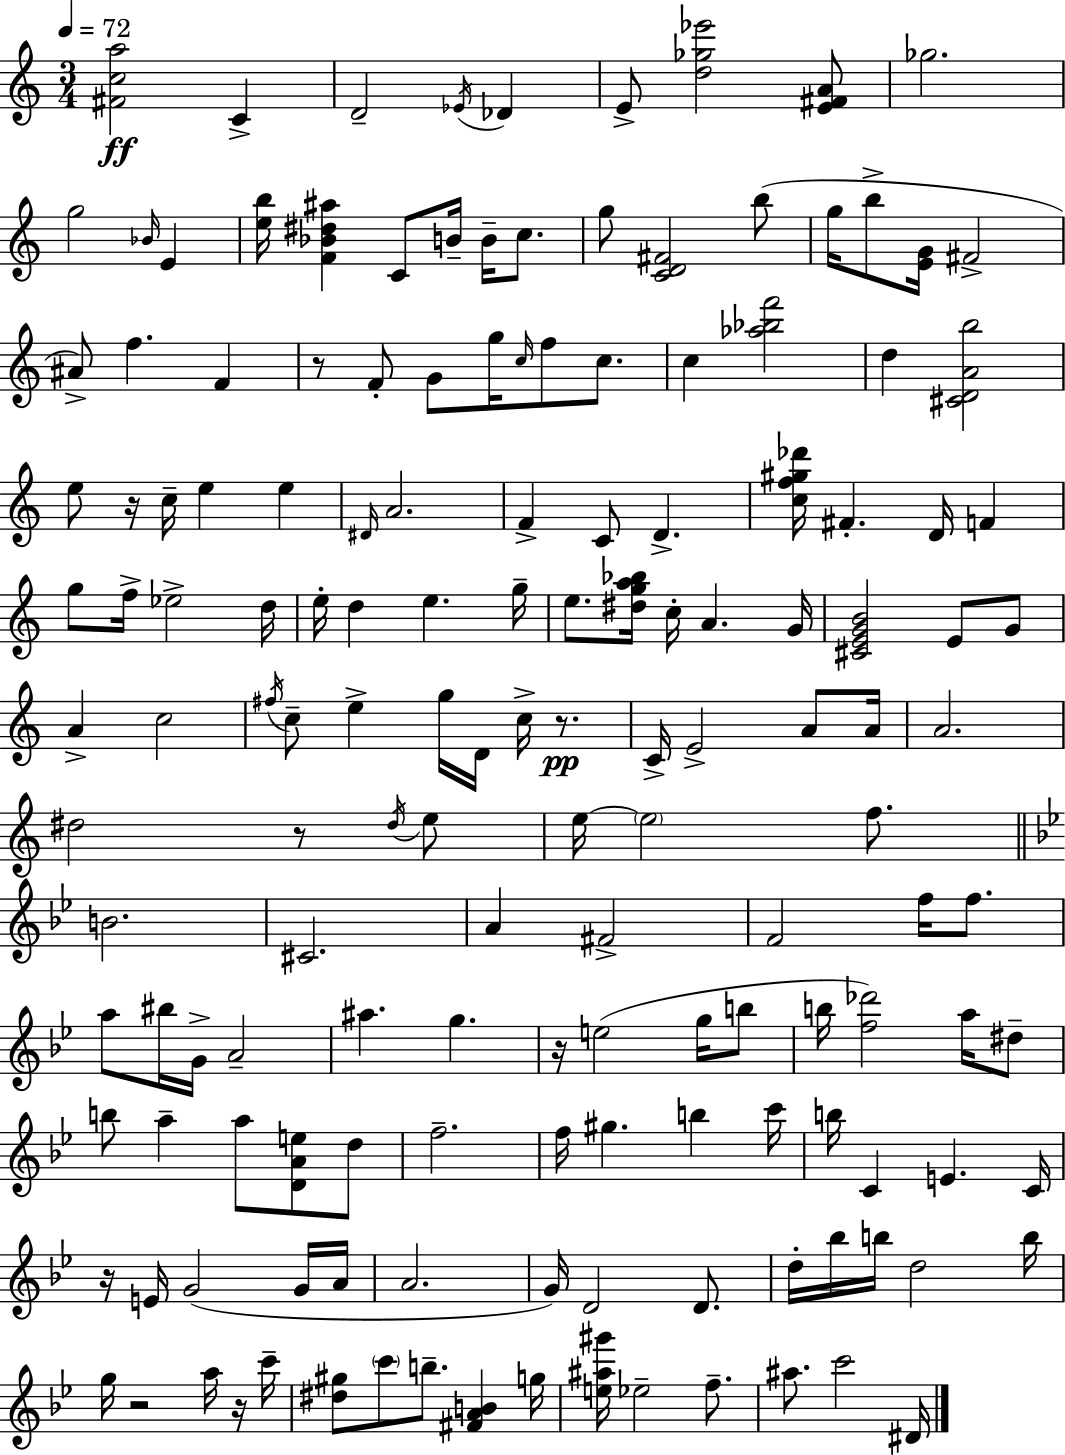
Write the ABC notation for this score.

X:1
T:
M:3/4
L:1/8
Q:1/4=72
K:C
!ff![^Fca]4 !accent!C2 | !tenuto!D4 {/_E/2} _D2 | !accent!E [d_g_e']4 [=E^FA] | _g6 |
g4 {_B/2} E2 | [eb]/2 [F_B^d^a]2 C !tenuto!=B/2 !tenuto!=B/2 c3/2 | g [CD^F]4 (b | g/2 !accent!b [EG]/2 !accent!^F4 |
!accent!^A) f3 F2 | z .F G g/2 {c/2} f c3/2 | c2 [_a_bf']4 | d2 [^CDAb]4 |
e z/2 !tenuto!c/2 e2 e2 | {^D/2} A6 | !accent!F2 C !accent!D3 | [cf^g_d']/2 .^F3 =D/2 =F2 |
g !accent!f/2 !accent!_e4 d/2 | .e/2 d2 e3 !tenuto!g/2 | e3/2 [^dga_b]/2 .c/2 A3 G/2 | [^CEGB]4 E G |
!accent!A2 c4 | {/^f/2} !tenuto!c !accent!e2 g/2 D/2 !accent!c/2 !pp!z3/2 | !accent!C/2 !accent!E4 A A/2 | A6 |
^d4 z {/^d/2} e | e/2- e4 f3/2 ||
K:Bb
=B6 | ^C6 | A2 !accent!^F4 | F4 f/2 f3/2 |
a ^b/2 !accent!G/2 !tenuto!A4 | ^a3 g3 | z/2 (=e4 g/2 =b | =b/2 [f_d']4) a/2 !tenuto!^d |
=b !tenuto!a2 a [DA=e] d | !tenuto!f6 | f/2 ^g3 =b2 c'/2 | =b/2 C2 =E3 C/2 |
z/2 =E/2 (G4 G/2 A/2 | A6 | G/2) D4 D3/2 | .d/2 b/2 =b/2 d4 =b/2 |
g/2 z4 a/2 z/2 !tenuto!c'/2 | [^d^g] c' !tenuto!=b3/2 [^FA=B]2 =g/2 | [=e^a^g']/2 !tenuto!_e4 !tenuto!f3/2 | ^a3/2 c'4 ^D/2 |]